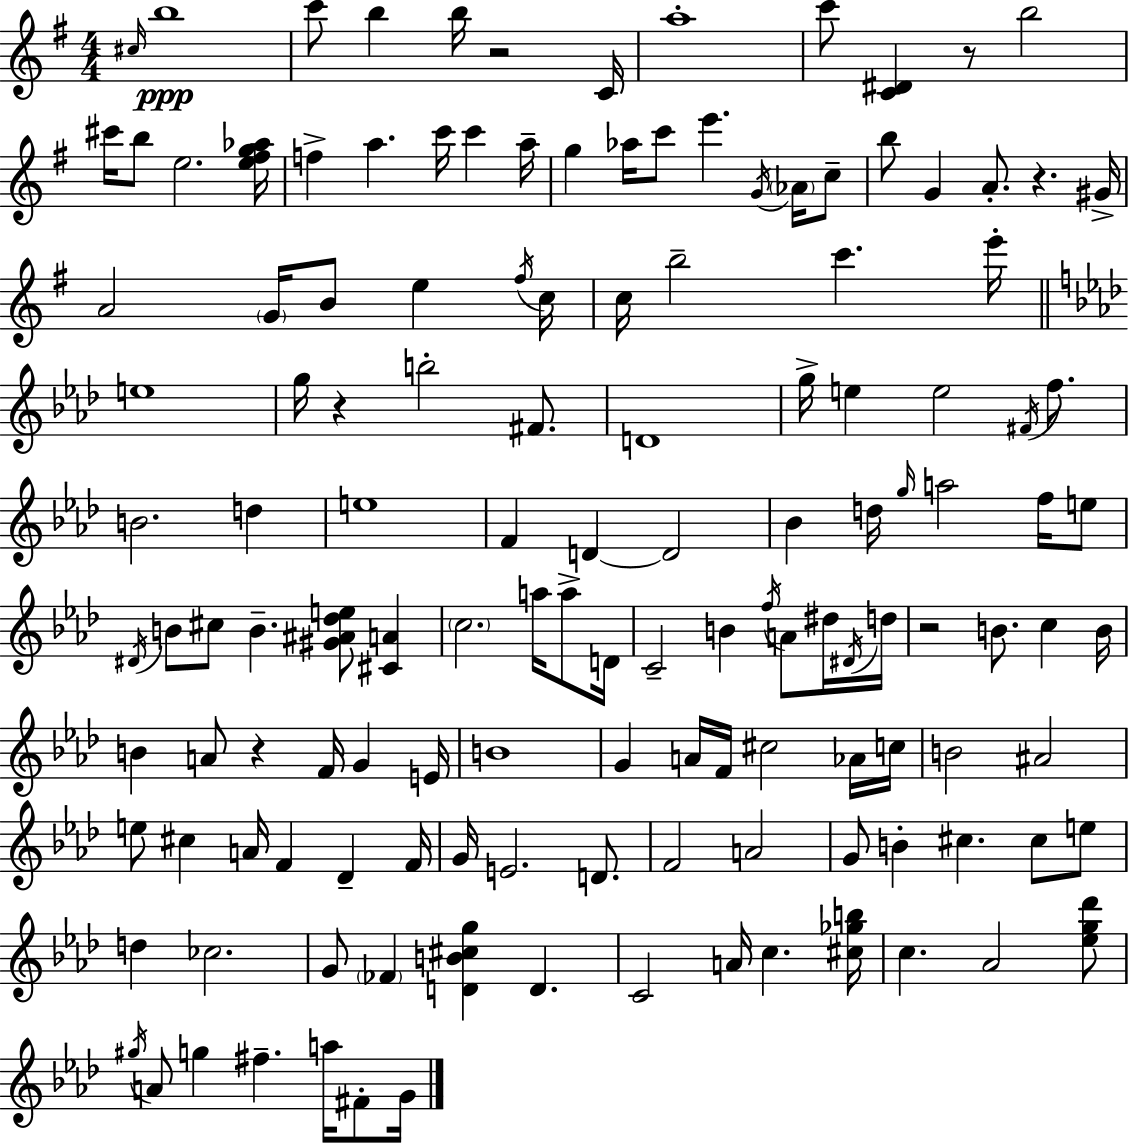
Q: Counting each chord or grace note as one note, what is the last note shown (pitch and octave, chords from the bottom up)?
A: G4